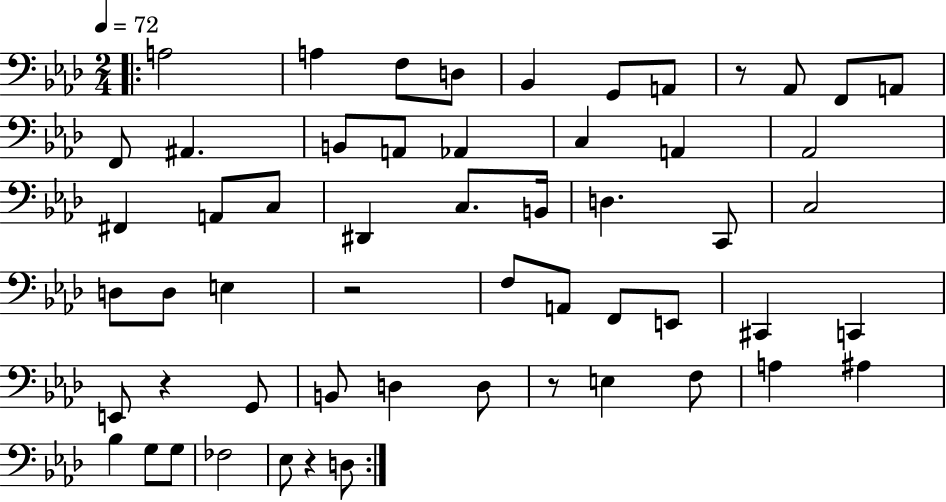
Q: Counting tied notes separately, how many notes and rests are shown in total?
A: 56